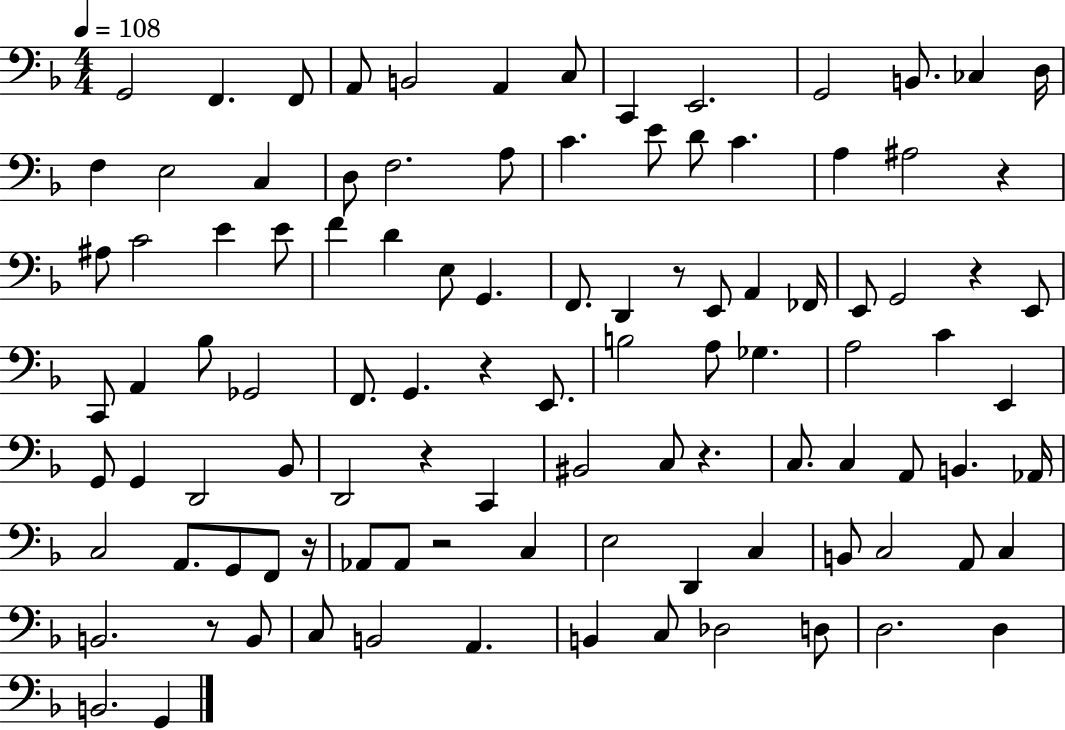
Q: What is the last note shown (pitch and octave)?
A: G2